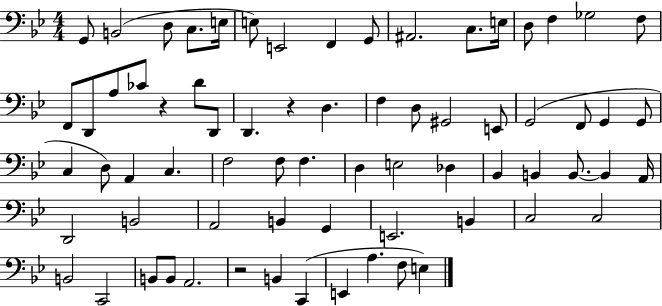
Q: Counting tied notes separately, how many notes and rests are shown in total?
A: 70